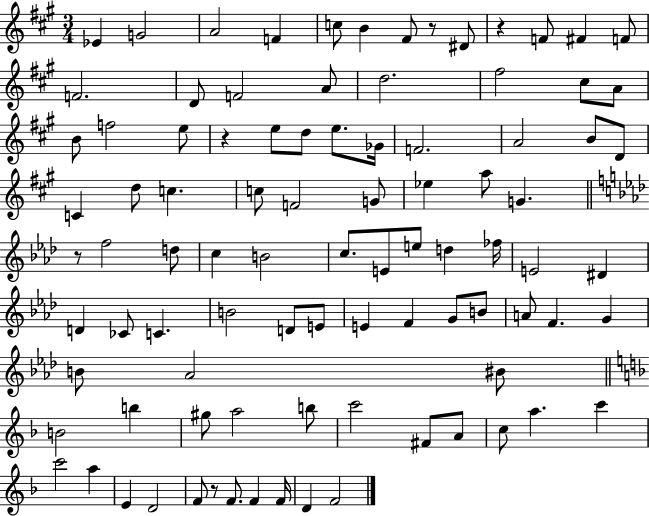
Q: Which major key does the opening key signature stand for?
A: A major